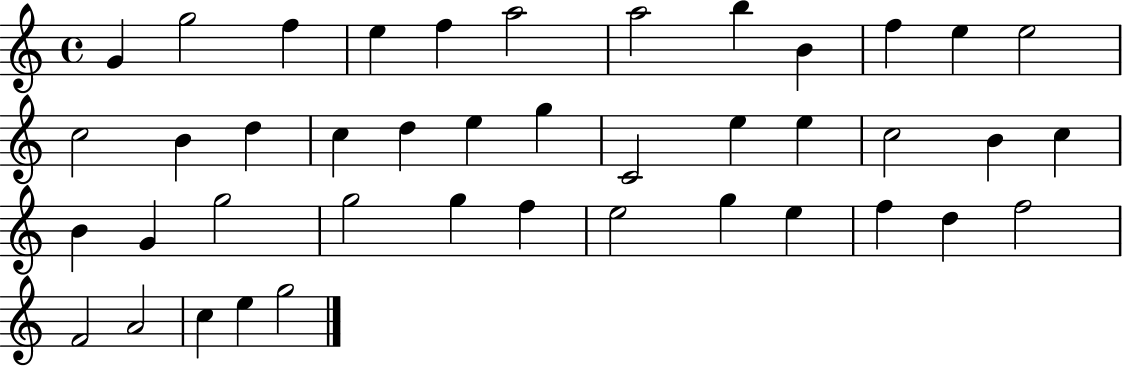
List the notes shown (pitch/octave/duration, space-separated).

G4/q G5/h F5/q E5/q F5/q A5/h A5/h B5/q B4/q F5/q E5/q E5/h C5/h B4/q D5/q C5/q D5/q E5/q G5/q C4/h E5/q E5/q C5/h B4/q C5/q B4/q G4/q G5/h G5/h G5/q F5/q E5/h G5/q E5/q F5/q D5/q F5/h F4/h A4/h C5/q E5/q G5/h